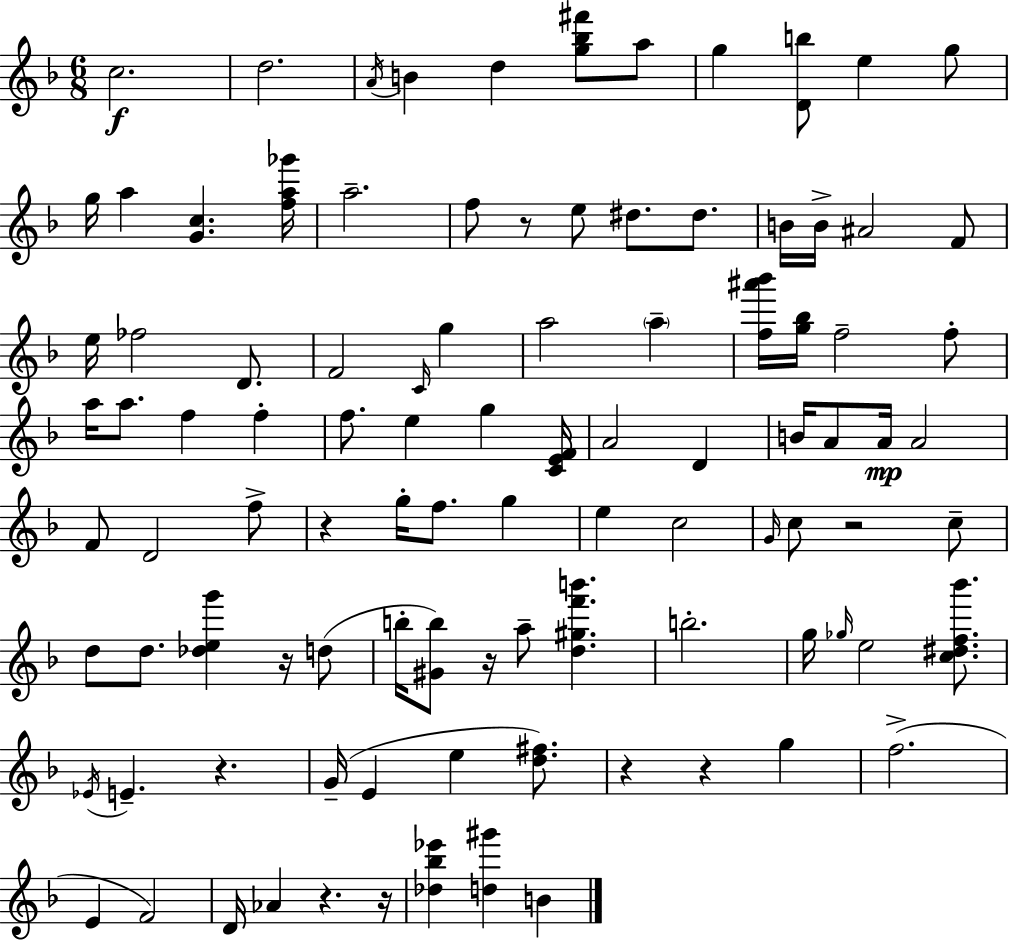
{
  \clef treble
  \numericTimeSignature
  \time 6/8
  \key f \major
  c''2.\f | d''2. | \acciaccatura { a'16 } b'4 d''4 <g'' bes'' fis'''>8 a''8 | g''4 <d' b''>8 e''4 g''8 | \break g''16 a''4 <g' c''>4. <f'' a'' ges'''>16 | a''2.-- | f''8 r8 e''8 dis''8. dis''8. | b'16 b'16-> ais'2 f'8 | \break e''16 fes''2 d'8. | f'2 \grace { c'16 } g''4 | a''2 \parenthesize a''4-- | <f'' ais''' bes'''>16 <g'' bes''>16 f''2-- f''8-. | \break a''16 a''8. f''4 f''4-. | f''8. e''4 g''4 <c' e' f'>16 | a'2 d'4 | b'16 a'8 a'16\mp a'2 | \break f'8 d'2 f''8-> | r4 g''16-. f''8. g''4 | e''4 c''2 | \grace { g'16 } c''8 r2 c''8-- | \break d''8 d''8. <des'' e'' g'''>4 r16 d''8( | b''16-. <gis' b''>8) r16 a''8-- <d'' gis'' f''' b'''>4. | b''2.-. | g''16 \grace { ges''16 } e''2 <c'' dis'' f'' bes'''>8. | \break \acciaccatura { ees'16 } e'4.-- r4. | g'16--( e'4 e''4 <d'' fis''>8.) | r4 r4 g''4 | f''2.->( | \break e'4 f'2) | d'16 aes'4 r4. r16 | <des'' bes'' ees'''>4 <d'' gis'''>4 b'4 | \bar "|."
}